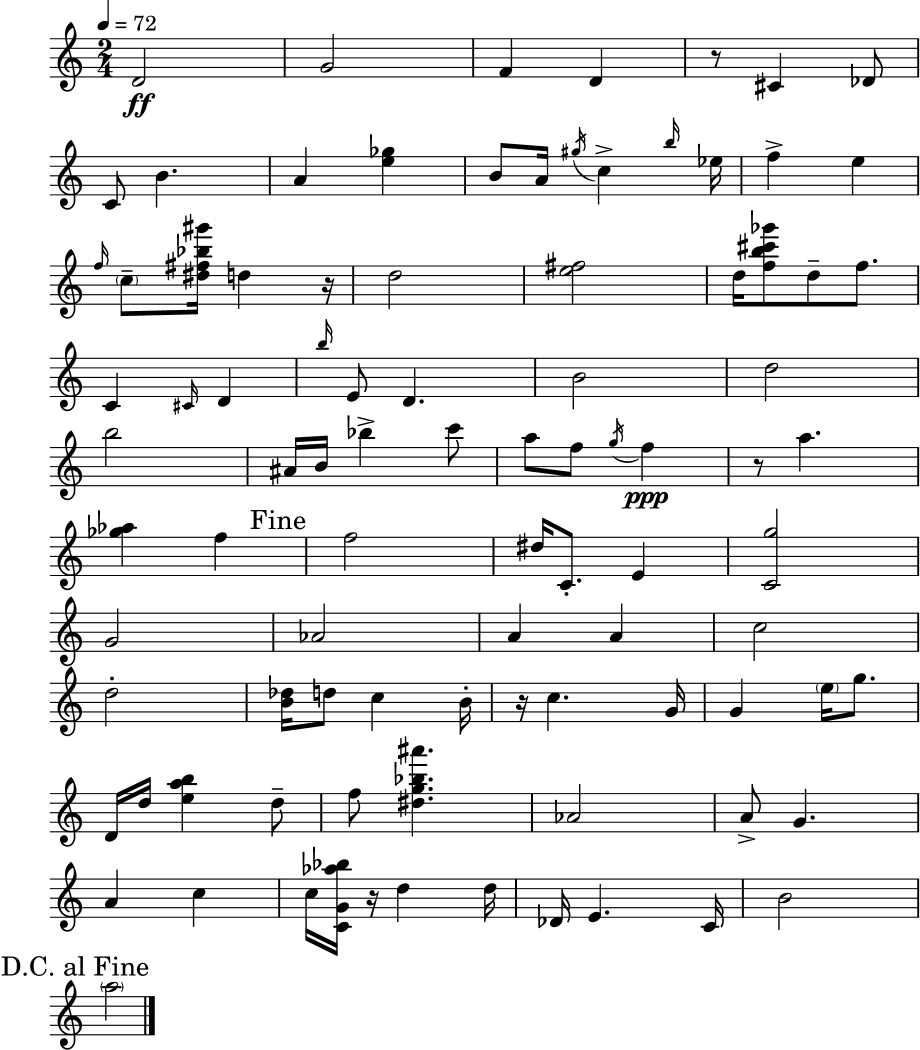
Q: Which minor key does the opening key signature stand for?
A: A minor